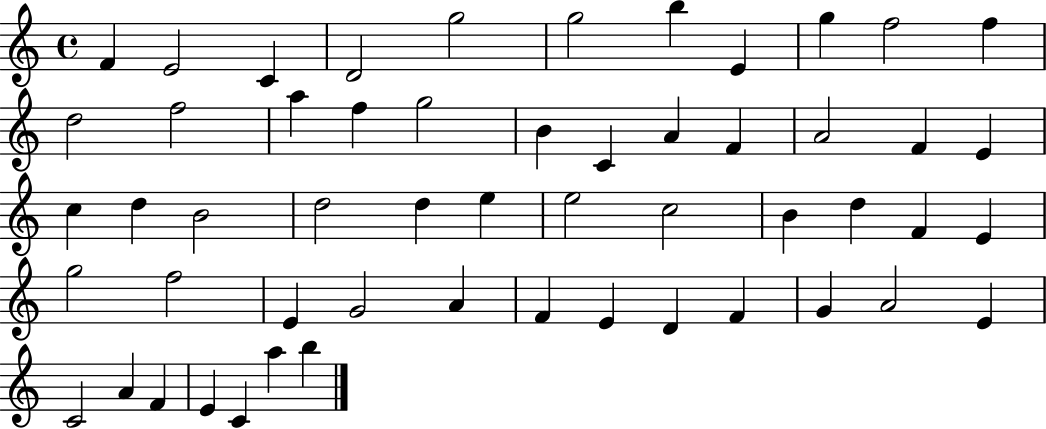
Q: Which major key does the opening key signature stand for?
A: C major